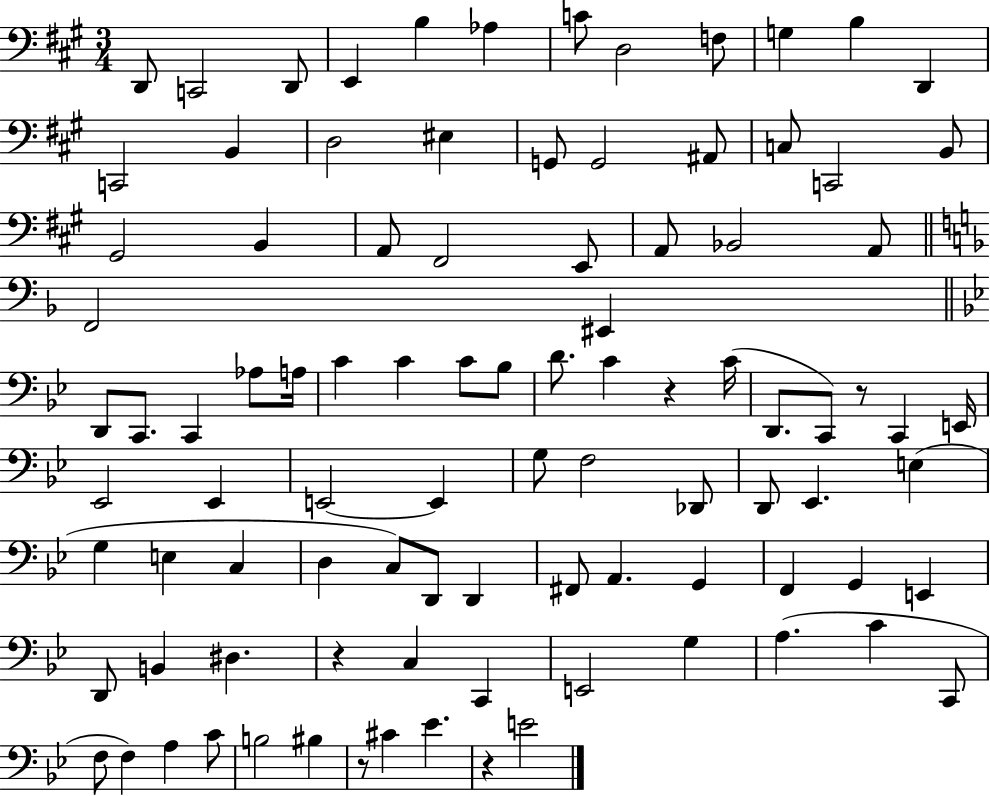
{
  \clef bass
  \numericTimeSignature
  \time 3/4
  \key a \major
  d,8 c,2 d,8 | e,4 b4 aes4 | c'8 d2 f8 | g4 b4 d,4 | \break c,2 b,4 | d2 eis4 | g,8 g,2 ais,8 | c8 c,2 b,8 | \break gis,2 b,4 | a,8 fis,2 e,8 | a,8 bes,2 a,8 | \bar "||" \break \key f \major f,2 eis,4 | \bar "||" \break \key g \minor d,8 c,8. c,4 aes8 a16 | c'4 c'4 c'8 bes8 | d'8. c'4 r4 c'16( | d,8. c,8) r8 c,4 e,16 | \break ees,2 ees,4 | e,2~ e,4 | g8 f2 des,8 | d,8 ees,4. e4( | \break g4 e4 c4 | d4 c8) d,8 d,4 | fis,8 a,4. g,4 | f,4 g,4 e,4 | \break d,8 b,4 dis4. | r4 c4 c,4 | e,2 g4 | a4.( c'4 c,8 | \break f8 f4) a4 c'8 | b2 bis4 | r8 cis'4 ees'4. | r4 e'2 | \break \bar "|."
}